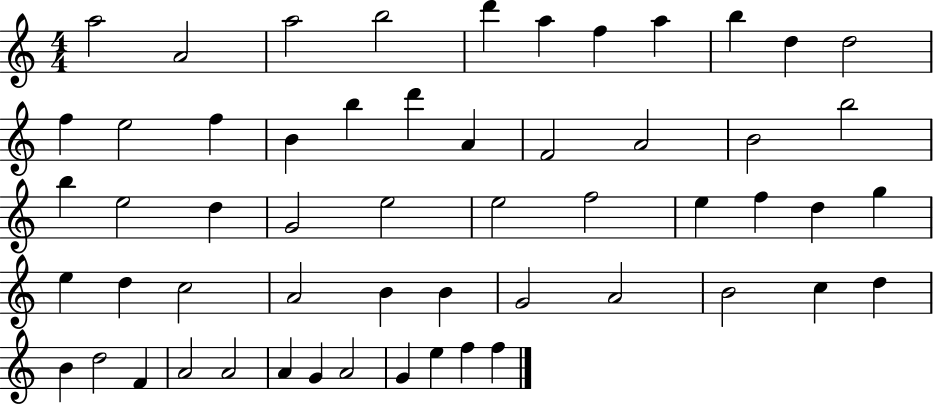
{
  \clef treble
  \numericTimeSignature
  \time 4/4
  \key c \major
  a''2 a'2 | a''2 b''2 | d'''4 a''4 f''4 a''4 | b''4 d''4 d''2 | \break f''4 e''2 f''4 | b'4 b''4 d'''4 a'4 | f'2 a'2 | b'2 b''2 | \break b''4 e''2 d''4 | g'2 e''2 | e''2 f''2 | e''4 f''4 d''4 g''4 | \break e''4 d''4 c''2 | a'2 b'4 b'4 | g'2 a'2 | b'2 c''4 d''4 | \break b'4 d''2 f'4 | a'2 a'2 | a'4 g'4 a'2 | g'4 e''4 f''4 f''4 | \break \bar "|."
}